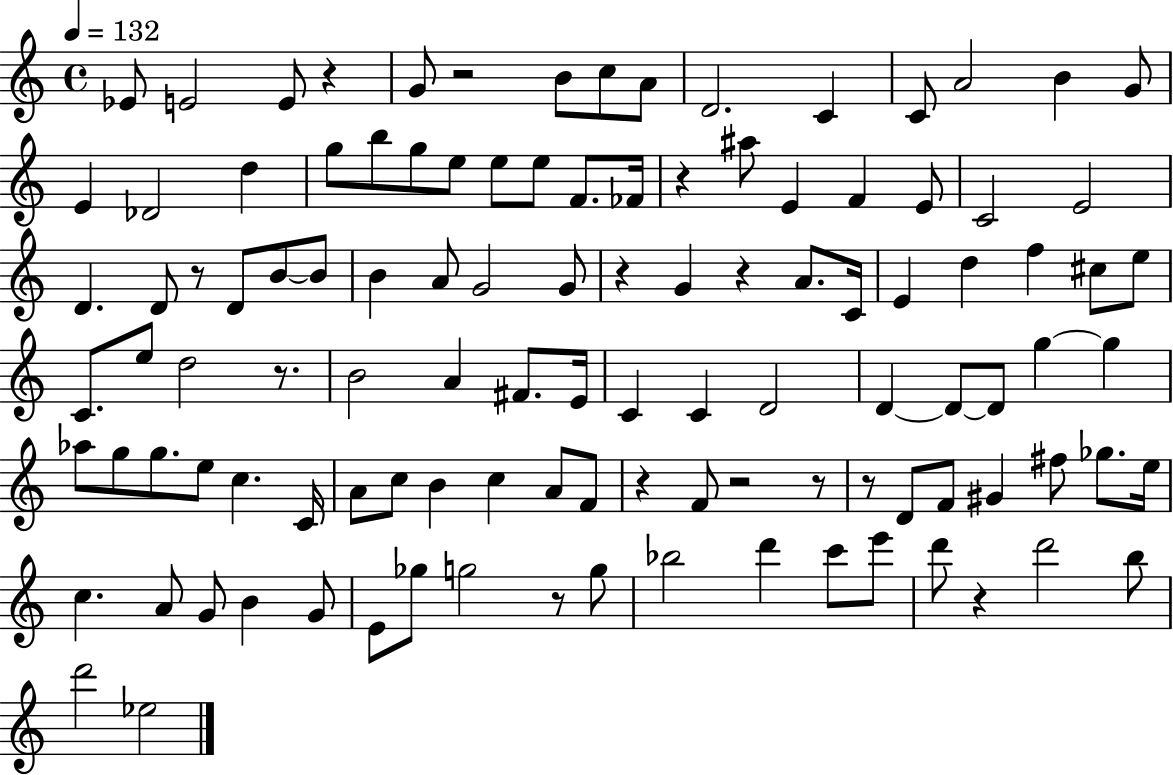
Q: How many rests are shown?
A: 13